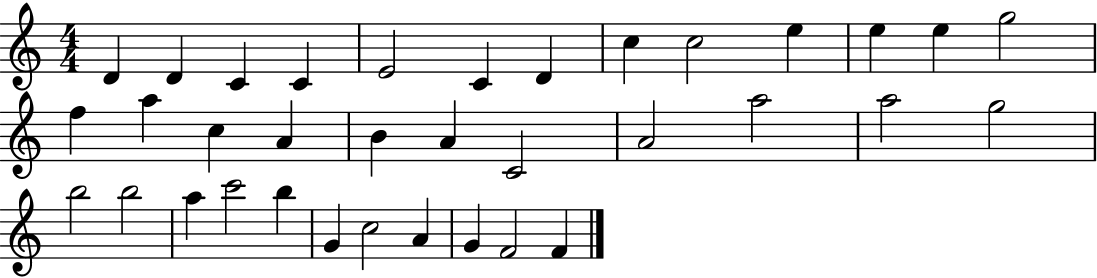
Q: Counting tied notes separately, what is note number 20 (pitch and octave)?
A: C4